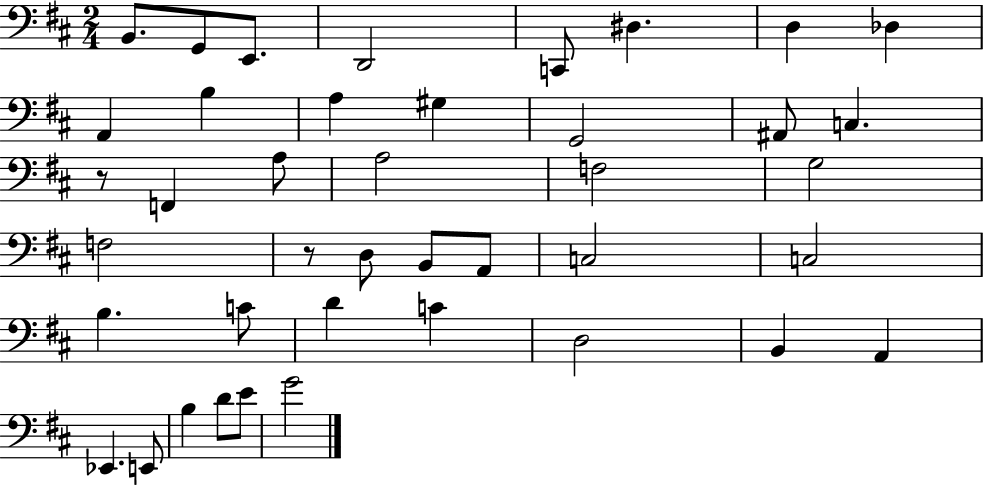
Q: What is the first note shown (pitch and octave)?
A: B2